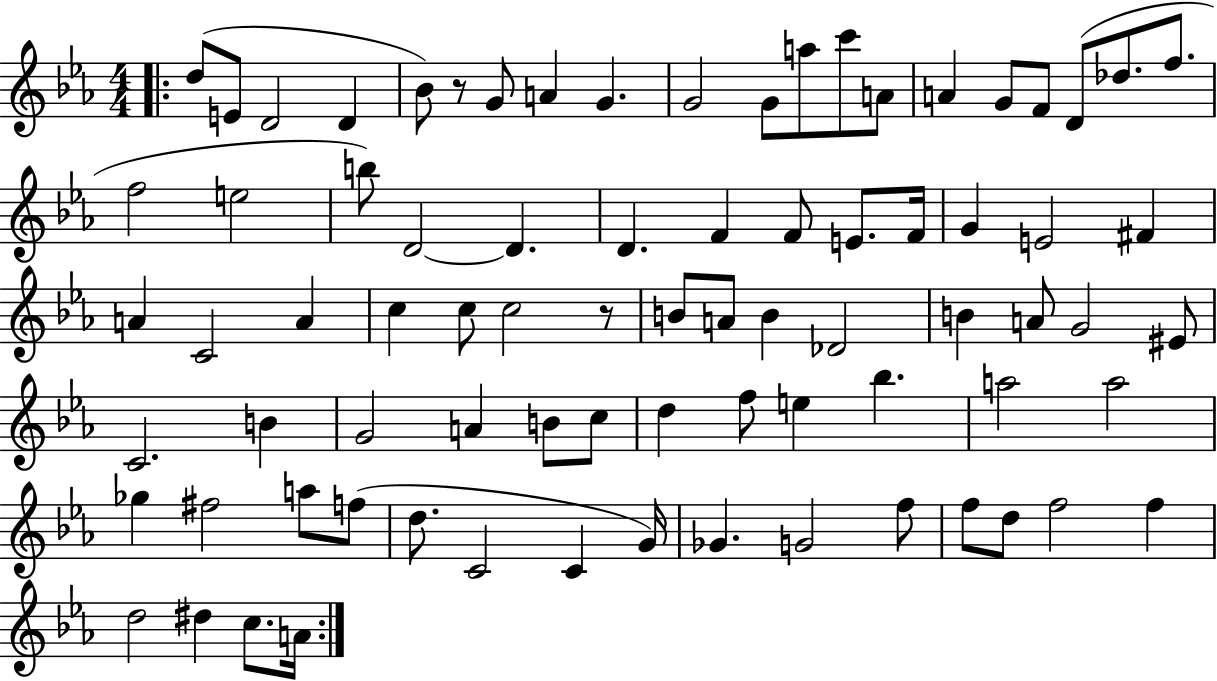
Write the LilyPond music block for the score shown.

{
  \clef treble
  \numericTimeSignature
  \time 4/4
  \key ees \major
  \repeat volta 2 { \bar ".|:" d''8( e'8 d'2 d'4 | bes'8) r8 g'8 a'4 g'4. | g'2 g'8 a''8 c'''8 a'8 | a'4 g'8 f'8 d'8( des''8. f''8. | \break f''2 e''2 | b''8) d'2~ d'4. | d'4. f'4 f'8 e'8. f'16 | g'4 e'2 fis'4 | \break a'4 c'2 a'4 | c''4 c''8 c''2 r8 | b'8 a'8 b'4 des'2 | b'4 a'8 g'2 eis'8 | \break c'2. b'4 | g'2 a'4 b'8 c''8 | d''4 f''8 e''4 bes''4. | a''2 a''2 | \break ges''4 fis''2 a''8 f''8( | d''8. c'2 c'4 g'16) | ges'4. g'2 f''8 | f''8 d''8 f''2 f''4 | \break d''2 dis''4 c''8. a'16 | }
}